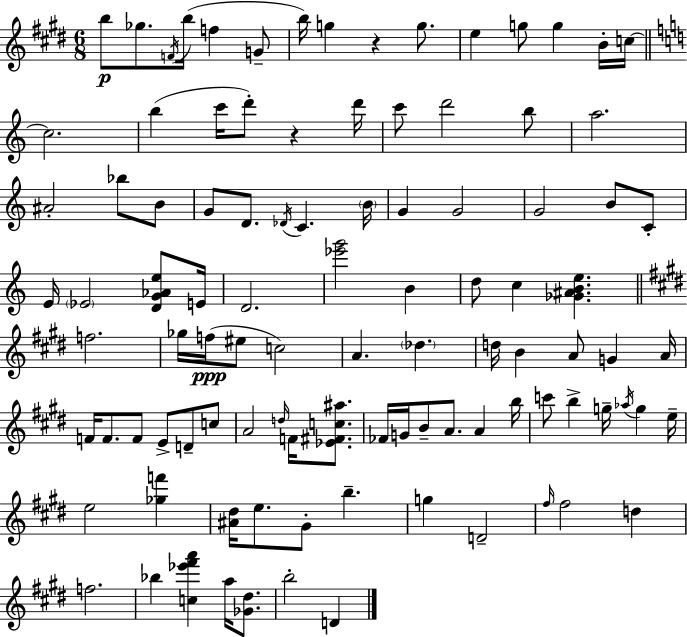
X:1
T:
M:6/8
L:1/8
K:E
!p!b _g3/2 {/=F/2} (b/2 =f2 !tenuto!=G | b/2) =g2 z2 =g3/2 | e2 =g =g2 .B/2 =c/2- ||
K:Am
c6 | (b2 c'/2 .d') z2 d'/2 | c' d'4 b | a6 |
.^A4 _b =B | G D3/2 {/_D/2} C3 B/2 | G2 G4 | G4 B .C |
E/2 _E4 [DG_A=e] =E/2 | D6 | [_e'g']4 B2 | d c2 [_G^ABe]3 ||
K:E
=f6 | _g/2 (!ppp!=f/2 ^e =c4) | A3 _d3 | =d/2 B2 A =G2 A/2 |
=F/2 =F3/2 =F !accent!E !tenuto!=D =c | A4 {=d/2} =F/2 [_E^F=c^a]3/2 | _F/2 =G/2 !tenuto!B A3/2 A2 b/2 | =c' !accent!b2 !tenuto!=g/2 {/_a/2} =g2 !tenuto!e/2 |
e4 [_g=f']2 | [^Ad]/2 e3/2 .G !tenuto!b3 | =g2 !tenuto!=D4 | {f/2} f4 =d2 |
=f6 | _b2 [=c_e'f'a']2 a/2 [_Gd]3/2 | .b4 =D2 |]